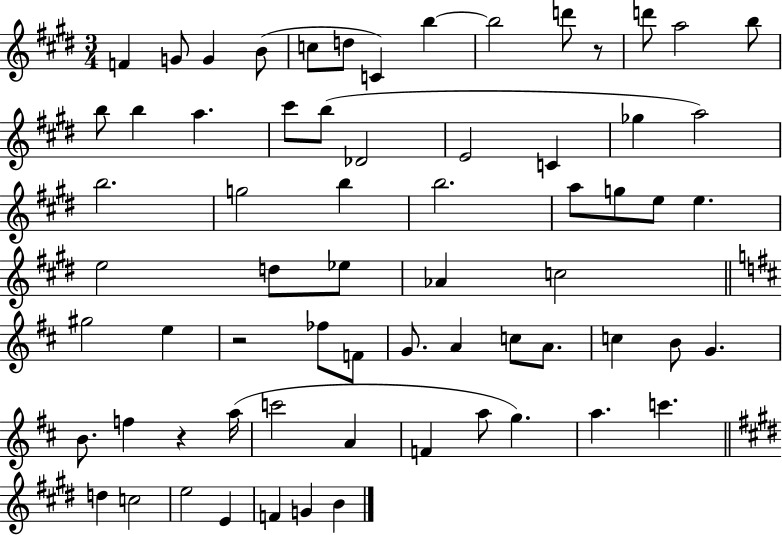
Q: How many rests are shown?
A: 3